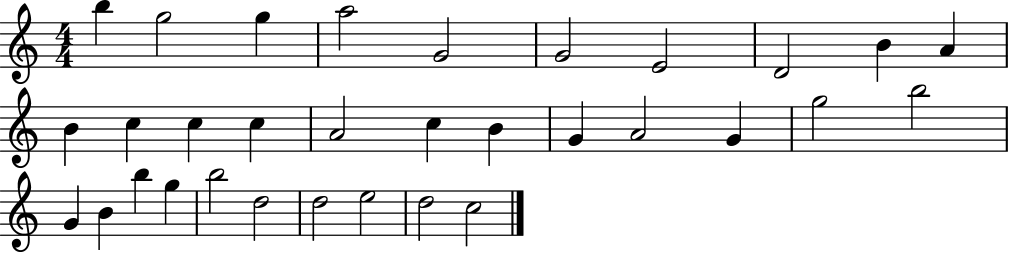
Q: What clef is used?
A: treble